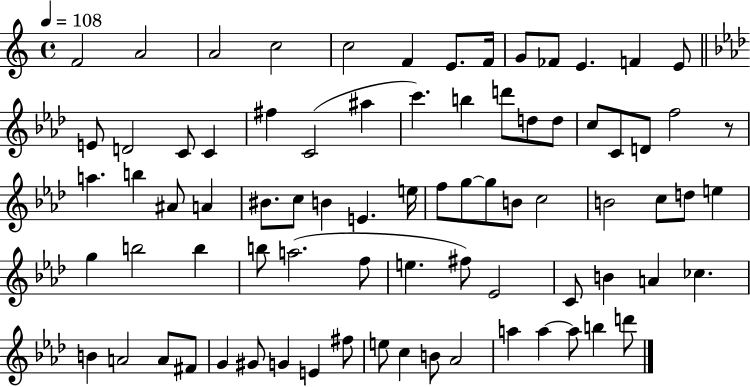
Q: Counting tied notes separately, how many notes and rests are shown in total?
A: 79